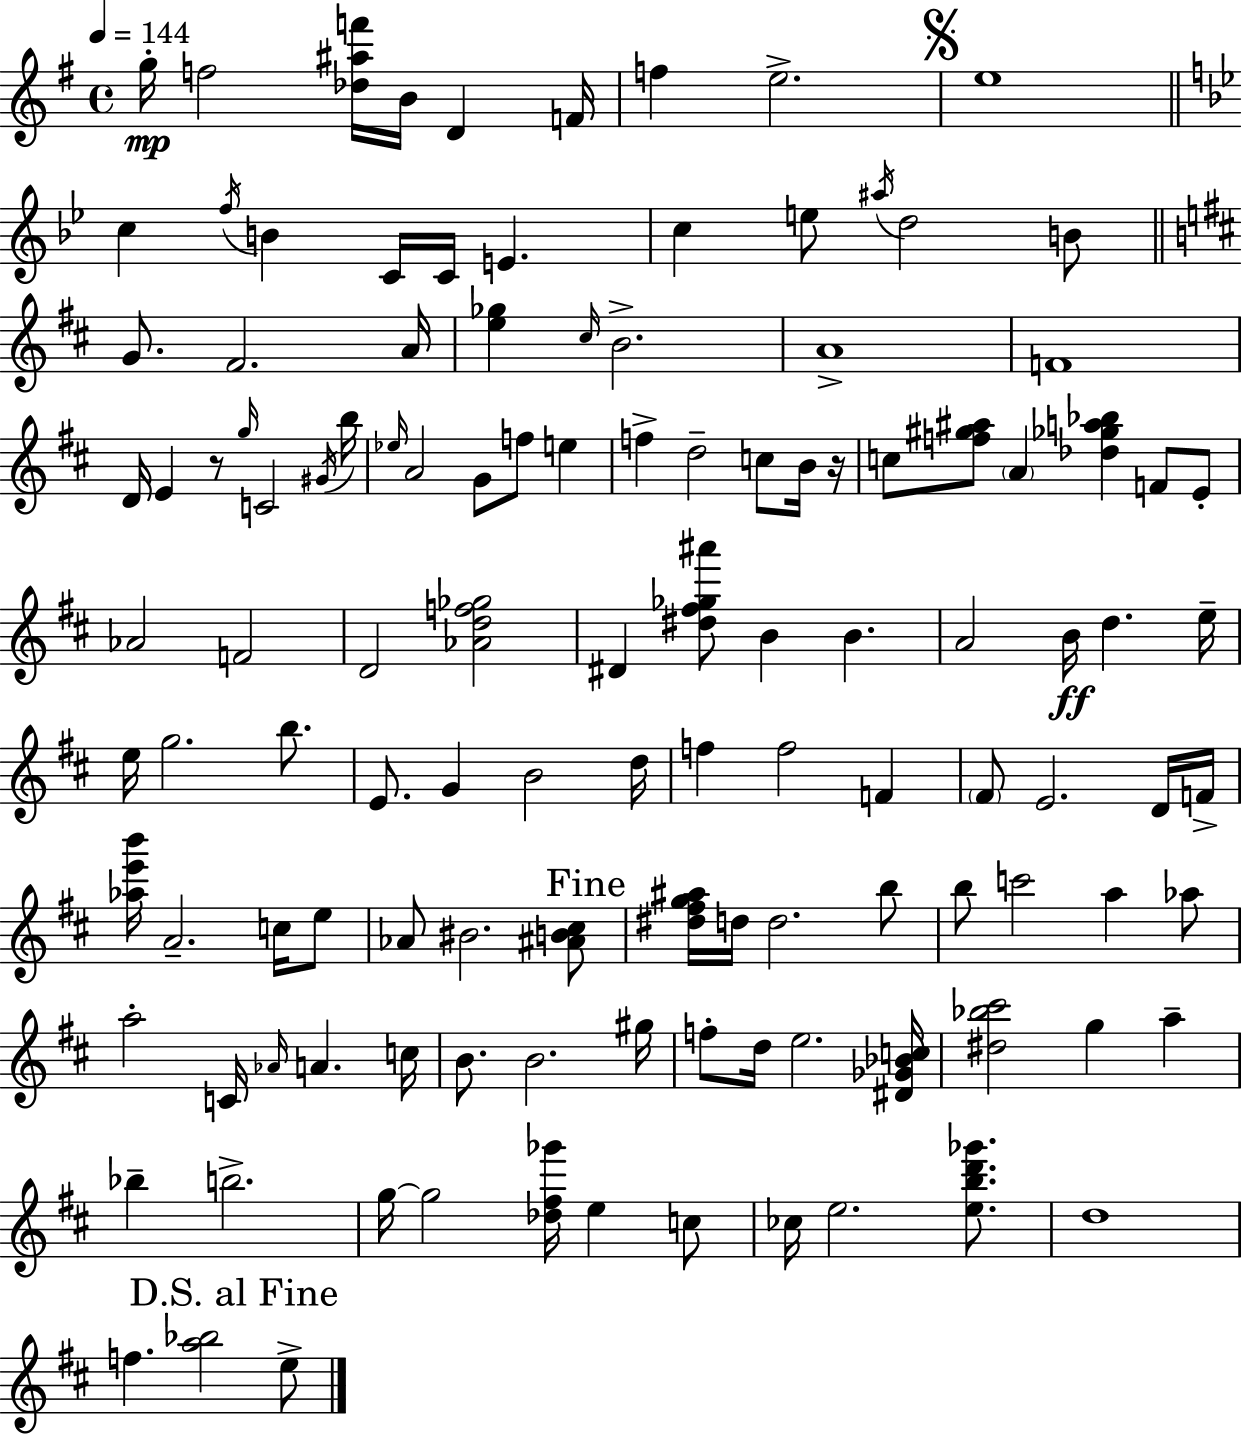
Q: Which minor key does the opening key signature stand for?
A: E minor